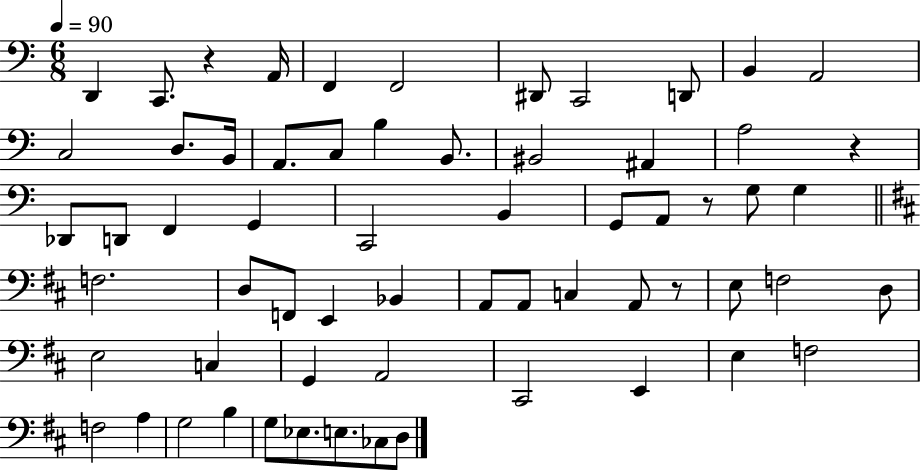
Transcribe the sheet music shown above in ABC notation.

X:1
T:
M:6/8
L:1/8
Q:1/4=90
K:C clef=bass
D,,2 C,,3/2 z2 A,,/2 | F,,2 F,,4 | ^D,, C,,4 =D,, | B,,2 A,,4 |
C,4 D,3/2 B,,/2 | A,,3/2 C, B,2 B,,3/2 | ^B,,4 ^A,,2 | A,4 z2 |
_D,, =D,, F,,2 G,,2 | C,,4 B,,2 | G,, A,, z G, G,2 ||
K:D clef=bass
=F,6 | D, =F,, E,,2 _B,,2 | A,, A,, =C,2 A,, z | E, =F,4 D, |
E,4 =C,2 | G,,2 A,,4 | C,,4 E,,2 | E,2 =F,4 |
=F,4 A,2 | G,4 B,2 | G, _E,3/2 =E,3/2 _C, D, |]